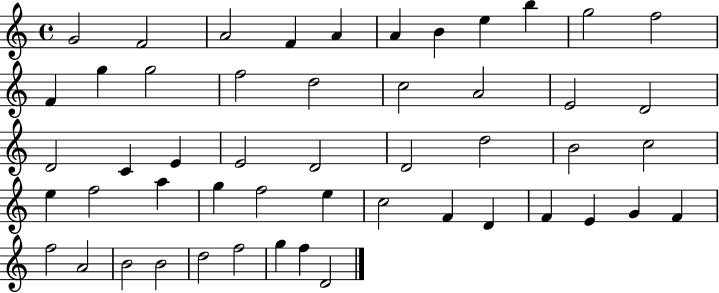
X:1
T:
M:C
L:1/8
K:C
G4 F4 | A4 F2 A2 | A2 B2 e2 b2 | g4 f4 |
F2 g2 g4 | f4 d4 | c4 A4 | E4 D4 |
D4 C2 E2 | E4 D4 | D4 d4 | B4 c4 |
e2 f4 a2 | g2 f4 e2 | c4 F2 D2 | F2 E2 G2 F2 |
f4 A4 | B4 B4 | d4 f4 | g2 f2 D4 |]